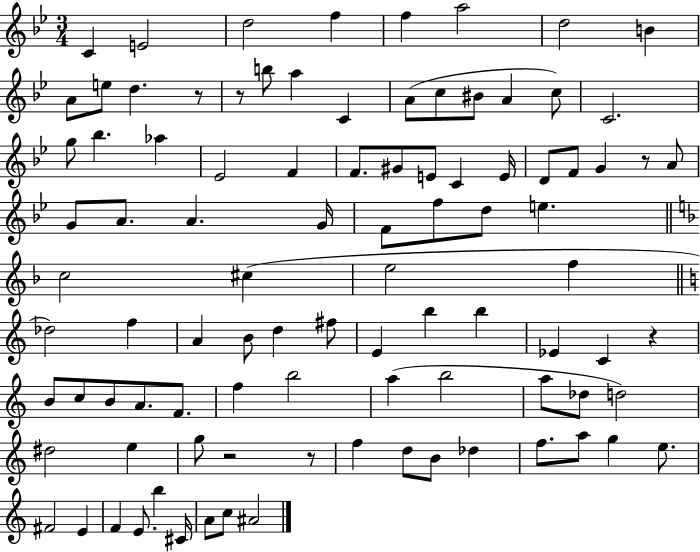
X:1
T:
M:3/4
L:1/8
K:Bb
C2 =E4 | d4 f2 | f2 a4 | d4 =B2 |
A =e d3 z | z =b a2 C2 | (A c ^B A2 c) | C6 |
g b3 _a2 | E4 F2 | F3/2 ^G =E C2 =E/2 | D F G2 z A |
G A3/2 A3 G/2 | F f d =e3 ||
K:Dm
c4 (^c2 | e4 f2 ||
K:Am
_d4) f2 | A2 B d2 ^f | E2 b2 b2 | _E2 C2 z2 |
B c B A3/2 F3/2 | f2 b4 | (a2 b4 | a _d =d4) |
^d4 e2 | g z4 z | f2 d B _d2 | f3/2 a g2 e3/2 |
^F4 E2 | F2 E3/2 b2 ^C/2 | A c ^A4 |]